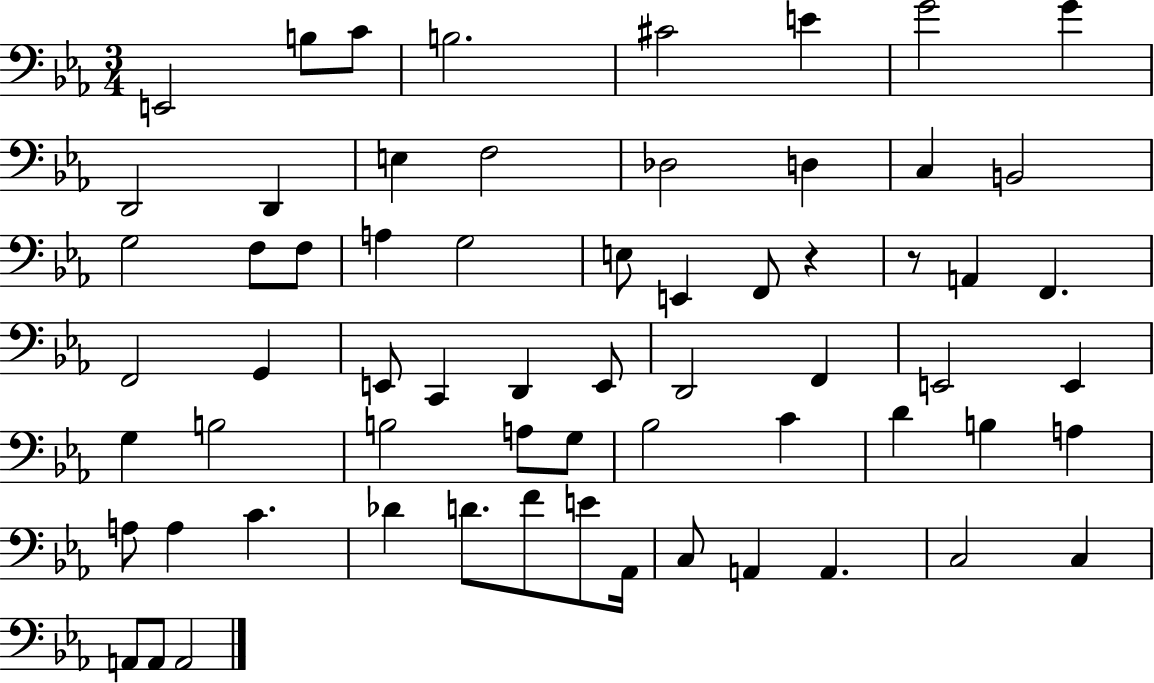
X:1
T:
M:3/4
L:1/8
K:Eb clef=bass
=E,,4 =B, C | =B,6 | ^C4 =E2 | G4 G2 |
D,,4 D,,2 | =E,2 F,4 | _D,4 =D,2 | C,2 =B,,4 |
G,4 F, F, | =A,2 G,4 | =E, =E,,2 F,, z2 | z =A,,2 F,,3 |
F,,4 G,,2 | =E,, C,,2 D,,2 =E,, | D,,4 F,,2 | =E,,4 =E,,2 |
G,2 =B,4 | =B,4 =A, G, | B,4 C2 | D2 =B,2 =A,2 |
=A, =A,2 C3 | _D2 =D3/2 F =E A,,/2 | C, =A,,2 =A,,3 | C,4 C,2 |
=A,, =A,, =A,,4 |]